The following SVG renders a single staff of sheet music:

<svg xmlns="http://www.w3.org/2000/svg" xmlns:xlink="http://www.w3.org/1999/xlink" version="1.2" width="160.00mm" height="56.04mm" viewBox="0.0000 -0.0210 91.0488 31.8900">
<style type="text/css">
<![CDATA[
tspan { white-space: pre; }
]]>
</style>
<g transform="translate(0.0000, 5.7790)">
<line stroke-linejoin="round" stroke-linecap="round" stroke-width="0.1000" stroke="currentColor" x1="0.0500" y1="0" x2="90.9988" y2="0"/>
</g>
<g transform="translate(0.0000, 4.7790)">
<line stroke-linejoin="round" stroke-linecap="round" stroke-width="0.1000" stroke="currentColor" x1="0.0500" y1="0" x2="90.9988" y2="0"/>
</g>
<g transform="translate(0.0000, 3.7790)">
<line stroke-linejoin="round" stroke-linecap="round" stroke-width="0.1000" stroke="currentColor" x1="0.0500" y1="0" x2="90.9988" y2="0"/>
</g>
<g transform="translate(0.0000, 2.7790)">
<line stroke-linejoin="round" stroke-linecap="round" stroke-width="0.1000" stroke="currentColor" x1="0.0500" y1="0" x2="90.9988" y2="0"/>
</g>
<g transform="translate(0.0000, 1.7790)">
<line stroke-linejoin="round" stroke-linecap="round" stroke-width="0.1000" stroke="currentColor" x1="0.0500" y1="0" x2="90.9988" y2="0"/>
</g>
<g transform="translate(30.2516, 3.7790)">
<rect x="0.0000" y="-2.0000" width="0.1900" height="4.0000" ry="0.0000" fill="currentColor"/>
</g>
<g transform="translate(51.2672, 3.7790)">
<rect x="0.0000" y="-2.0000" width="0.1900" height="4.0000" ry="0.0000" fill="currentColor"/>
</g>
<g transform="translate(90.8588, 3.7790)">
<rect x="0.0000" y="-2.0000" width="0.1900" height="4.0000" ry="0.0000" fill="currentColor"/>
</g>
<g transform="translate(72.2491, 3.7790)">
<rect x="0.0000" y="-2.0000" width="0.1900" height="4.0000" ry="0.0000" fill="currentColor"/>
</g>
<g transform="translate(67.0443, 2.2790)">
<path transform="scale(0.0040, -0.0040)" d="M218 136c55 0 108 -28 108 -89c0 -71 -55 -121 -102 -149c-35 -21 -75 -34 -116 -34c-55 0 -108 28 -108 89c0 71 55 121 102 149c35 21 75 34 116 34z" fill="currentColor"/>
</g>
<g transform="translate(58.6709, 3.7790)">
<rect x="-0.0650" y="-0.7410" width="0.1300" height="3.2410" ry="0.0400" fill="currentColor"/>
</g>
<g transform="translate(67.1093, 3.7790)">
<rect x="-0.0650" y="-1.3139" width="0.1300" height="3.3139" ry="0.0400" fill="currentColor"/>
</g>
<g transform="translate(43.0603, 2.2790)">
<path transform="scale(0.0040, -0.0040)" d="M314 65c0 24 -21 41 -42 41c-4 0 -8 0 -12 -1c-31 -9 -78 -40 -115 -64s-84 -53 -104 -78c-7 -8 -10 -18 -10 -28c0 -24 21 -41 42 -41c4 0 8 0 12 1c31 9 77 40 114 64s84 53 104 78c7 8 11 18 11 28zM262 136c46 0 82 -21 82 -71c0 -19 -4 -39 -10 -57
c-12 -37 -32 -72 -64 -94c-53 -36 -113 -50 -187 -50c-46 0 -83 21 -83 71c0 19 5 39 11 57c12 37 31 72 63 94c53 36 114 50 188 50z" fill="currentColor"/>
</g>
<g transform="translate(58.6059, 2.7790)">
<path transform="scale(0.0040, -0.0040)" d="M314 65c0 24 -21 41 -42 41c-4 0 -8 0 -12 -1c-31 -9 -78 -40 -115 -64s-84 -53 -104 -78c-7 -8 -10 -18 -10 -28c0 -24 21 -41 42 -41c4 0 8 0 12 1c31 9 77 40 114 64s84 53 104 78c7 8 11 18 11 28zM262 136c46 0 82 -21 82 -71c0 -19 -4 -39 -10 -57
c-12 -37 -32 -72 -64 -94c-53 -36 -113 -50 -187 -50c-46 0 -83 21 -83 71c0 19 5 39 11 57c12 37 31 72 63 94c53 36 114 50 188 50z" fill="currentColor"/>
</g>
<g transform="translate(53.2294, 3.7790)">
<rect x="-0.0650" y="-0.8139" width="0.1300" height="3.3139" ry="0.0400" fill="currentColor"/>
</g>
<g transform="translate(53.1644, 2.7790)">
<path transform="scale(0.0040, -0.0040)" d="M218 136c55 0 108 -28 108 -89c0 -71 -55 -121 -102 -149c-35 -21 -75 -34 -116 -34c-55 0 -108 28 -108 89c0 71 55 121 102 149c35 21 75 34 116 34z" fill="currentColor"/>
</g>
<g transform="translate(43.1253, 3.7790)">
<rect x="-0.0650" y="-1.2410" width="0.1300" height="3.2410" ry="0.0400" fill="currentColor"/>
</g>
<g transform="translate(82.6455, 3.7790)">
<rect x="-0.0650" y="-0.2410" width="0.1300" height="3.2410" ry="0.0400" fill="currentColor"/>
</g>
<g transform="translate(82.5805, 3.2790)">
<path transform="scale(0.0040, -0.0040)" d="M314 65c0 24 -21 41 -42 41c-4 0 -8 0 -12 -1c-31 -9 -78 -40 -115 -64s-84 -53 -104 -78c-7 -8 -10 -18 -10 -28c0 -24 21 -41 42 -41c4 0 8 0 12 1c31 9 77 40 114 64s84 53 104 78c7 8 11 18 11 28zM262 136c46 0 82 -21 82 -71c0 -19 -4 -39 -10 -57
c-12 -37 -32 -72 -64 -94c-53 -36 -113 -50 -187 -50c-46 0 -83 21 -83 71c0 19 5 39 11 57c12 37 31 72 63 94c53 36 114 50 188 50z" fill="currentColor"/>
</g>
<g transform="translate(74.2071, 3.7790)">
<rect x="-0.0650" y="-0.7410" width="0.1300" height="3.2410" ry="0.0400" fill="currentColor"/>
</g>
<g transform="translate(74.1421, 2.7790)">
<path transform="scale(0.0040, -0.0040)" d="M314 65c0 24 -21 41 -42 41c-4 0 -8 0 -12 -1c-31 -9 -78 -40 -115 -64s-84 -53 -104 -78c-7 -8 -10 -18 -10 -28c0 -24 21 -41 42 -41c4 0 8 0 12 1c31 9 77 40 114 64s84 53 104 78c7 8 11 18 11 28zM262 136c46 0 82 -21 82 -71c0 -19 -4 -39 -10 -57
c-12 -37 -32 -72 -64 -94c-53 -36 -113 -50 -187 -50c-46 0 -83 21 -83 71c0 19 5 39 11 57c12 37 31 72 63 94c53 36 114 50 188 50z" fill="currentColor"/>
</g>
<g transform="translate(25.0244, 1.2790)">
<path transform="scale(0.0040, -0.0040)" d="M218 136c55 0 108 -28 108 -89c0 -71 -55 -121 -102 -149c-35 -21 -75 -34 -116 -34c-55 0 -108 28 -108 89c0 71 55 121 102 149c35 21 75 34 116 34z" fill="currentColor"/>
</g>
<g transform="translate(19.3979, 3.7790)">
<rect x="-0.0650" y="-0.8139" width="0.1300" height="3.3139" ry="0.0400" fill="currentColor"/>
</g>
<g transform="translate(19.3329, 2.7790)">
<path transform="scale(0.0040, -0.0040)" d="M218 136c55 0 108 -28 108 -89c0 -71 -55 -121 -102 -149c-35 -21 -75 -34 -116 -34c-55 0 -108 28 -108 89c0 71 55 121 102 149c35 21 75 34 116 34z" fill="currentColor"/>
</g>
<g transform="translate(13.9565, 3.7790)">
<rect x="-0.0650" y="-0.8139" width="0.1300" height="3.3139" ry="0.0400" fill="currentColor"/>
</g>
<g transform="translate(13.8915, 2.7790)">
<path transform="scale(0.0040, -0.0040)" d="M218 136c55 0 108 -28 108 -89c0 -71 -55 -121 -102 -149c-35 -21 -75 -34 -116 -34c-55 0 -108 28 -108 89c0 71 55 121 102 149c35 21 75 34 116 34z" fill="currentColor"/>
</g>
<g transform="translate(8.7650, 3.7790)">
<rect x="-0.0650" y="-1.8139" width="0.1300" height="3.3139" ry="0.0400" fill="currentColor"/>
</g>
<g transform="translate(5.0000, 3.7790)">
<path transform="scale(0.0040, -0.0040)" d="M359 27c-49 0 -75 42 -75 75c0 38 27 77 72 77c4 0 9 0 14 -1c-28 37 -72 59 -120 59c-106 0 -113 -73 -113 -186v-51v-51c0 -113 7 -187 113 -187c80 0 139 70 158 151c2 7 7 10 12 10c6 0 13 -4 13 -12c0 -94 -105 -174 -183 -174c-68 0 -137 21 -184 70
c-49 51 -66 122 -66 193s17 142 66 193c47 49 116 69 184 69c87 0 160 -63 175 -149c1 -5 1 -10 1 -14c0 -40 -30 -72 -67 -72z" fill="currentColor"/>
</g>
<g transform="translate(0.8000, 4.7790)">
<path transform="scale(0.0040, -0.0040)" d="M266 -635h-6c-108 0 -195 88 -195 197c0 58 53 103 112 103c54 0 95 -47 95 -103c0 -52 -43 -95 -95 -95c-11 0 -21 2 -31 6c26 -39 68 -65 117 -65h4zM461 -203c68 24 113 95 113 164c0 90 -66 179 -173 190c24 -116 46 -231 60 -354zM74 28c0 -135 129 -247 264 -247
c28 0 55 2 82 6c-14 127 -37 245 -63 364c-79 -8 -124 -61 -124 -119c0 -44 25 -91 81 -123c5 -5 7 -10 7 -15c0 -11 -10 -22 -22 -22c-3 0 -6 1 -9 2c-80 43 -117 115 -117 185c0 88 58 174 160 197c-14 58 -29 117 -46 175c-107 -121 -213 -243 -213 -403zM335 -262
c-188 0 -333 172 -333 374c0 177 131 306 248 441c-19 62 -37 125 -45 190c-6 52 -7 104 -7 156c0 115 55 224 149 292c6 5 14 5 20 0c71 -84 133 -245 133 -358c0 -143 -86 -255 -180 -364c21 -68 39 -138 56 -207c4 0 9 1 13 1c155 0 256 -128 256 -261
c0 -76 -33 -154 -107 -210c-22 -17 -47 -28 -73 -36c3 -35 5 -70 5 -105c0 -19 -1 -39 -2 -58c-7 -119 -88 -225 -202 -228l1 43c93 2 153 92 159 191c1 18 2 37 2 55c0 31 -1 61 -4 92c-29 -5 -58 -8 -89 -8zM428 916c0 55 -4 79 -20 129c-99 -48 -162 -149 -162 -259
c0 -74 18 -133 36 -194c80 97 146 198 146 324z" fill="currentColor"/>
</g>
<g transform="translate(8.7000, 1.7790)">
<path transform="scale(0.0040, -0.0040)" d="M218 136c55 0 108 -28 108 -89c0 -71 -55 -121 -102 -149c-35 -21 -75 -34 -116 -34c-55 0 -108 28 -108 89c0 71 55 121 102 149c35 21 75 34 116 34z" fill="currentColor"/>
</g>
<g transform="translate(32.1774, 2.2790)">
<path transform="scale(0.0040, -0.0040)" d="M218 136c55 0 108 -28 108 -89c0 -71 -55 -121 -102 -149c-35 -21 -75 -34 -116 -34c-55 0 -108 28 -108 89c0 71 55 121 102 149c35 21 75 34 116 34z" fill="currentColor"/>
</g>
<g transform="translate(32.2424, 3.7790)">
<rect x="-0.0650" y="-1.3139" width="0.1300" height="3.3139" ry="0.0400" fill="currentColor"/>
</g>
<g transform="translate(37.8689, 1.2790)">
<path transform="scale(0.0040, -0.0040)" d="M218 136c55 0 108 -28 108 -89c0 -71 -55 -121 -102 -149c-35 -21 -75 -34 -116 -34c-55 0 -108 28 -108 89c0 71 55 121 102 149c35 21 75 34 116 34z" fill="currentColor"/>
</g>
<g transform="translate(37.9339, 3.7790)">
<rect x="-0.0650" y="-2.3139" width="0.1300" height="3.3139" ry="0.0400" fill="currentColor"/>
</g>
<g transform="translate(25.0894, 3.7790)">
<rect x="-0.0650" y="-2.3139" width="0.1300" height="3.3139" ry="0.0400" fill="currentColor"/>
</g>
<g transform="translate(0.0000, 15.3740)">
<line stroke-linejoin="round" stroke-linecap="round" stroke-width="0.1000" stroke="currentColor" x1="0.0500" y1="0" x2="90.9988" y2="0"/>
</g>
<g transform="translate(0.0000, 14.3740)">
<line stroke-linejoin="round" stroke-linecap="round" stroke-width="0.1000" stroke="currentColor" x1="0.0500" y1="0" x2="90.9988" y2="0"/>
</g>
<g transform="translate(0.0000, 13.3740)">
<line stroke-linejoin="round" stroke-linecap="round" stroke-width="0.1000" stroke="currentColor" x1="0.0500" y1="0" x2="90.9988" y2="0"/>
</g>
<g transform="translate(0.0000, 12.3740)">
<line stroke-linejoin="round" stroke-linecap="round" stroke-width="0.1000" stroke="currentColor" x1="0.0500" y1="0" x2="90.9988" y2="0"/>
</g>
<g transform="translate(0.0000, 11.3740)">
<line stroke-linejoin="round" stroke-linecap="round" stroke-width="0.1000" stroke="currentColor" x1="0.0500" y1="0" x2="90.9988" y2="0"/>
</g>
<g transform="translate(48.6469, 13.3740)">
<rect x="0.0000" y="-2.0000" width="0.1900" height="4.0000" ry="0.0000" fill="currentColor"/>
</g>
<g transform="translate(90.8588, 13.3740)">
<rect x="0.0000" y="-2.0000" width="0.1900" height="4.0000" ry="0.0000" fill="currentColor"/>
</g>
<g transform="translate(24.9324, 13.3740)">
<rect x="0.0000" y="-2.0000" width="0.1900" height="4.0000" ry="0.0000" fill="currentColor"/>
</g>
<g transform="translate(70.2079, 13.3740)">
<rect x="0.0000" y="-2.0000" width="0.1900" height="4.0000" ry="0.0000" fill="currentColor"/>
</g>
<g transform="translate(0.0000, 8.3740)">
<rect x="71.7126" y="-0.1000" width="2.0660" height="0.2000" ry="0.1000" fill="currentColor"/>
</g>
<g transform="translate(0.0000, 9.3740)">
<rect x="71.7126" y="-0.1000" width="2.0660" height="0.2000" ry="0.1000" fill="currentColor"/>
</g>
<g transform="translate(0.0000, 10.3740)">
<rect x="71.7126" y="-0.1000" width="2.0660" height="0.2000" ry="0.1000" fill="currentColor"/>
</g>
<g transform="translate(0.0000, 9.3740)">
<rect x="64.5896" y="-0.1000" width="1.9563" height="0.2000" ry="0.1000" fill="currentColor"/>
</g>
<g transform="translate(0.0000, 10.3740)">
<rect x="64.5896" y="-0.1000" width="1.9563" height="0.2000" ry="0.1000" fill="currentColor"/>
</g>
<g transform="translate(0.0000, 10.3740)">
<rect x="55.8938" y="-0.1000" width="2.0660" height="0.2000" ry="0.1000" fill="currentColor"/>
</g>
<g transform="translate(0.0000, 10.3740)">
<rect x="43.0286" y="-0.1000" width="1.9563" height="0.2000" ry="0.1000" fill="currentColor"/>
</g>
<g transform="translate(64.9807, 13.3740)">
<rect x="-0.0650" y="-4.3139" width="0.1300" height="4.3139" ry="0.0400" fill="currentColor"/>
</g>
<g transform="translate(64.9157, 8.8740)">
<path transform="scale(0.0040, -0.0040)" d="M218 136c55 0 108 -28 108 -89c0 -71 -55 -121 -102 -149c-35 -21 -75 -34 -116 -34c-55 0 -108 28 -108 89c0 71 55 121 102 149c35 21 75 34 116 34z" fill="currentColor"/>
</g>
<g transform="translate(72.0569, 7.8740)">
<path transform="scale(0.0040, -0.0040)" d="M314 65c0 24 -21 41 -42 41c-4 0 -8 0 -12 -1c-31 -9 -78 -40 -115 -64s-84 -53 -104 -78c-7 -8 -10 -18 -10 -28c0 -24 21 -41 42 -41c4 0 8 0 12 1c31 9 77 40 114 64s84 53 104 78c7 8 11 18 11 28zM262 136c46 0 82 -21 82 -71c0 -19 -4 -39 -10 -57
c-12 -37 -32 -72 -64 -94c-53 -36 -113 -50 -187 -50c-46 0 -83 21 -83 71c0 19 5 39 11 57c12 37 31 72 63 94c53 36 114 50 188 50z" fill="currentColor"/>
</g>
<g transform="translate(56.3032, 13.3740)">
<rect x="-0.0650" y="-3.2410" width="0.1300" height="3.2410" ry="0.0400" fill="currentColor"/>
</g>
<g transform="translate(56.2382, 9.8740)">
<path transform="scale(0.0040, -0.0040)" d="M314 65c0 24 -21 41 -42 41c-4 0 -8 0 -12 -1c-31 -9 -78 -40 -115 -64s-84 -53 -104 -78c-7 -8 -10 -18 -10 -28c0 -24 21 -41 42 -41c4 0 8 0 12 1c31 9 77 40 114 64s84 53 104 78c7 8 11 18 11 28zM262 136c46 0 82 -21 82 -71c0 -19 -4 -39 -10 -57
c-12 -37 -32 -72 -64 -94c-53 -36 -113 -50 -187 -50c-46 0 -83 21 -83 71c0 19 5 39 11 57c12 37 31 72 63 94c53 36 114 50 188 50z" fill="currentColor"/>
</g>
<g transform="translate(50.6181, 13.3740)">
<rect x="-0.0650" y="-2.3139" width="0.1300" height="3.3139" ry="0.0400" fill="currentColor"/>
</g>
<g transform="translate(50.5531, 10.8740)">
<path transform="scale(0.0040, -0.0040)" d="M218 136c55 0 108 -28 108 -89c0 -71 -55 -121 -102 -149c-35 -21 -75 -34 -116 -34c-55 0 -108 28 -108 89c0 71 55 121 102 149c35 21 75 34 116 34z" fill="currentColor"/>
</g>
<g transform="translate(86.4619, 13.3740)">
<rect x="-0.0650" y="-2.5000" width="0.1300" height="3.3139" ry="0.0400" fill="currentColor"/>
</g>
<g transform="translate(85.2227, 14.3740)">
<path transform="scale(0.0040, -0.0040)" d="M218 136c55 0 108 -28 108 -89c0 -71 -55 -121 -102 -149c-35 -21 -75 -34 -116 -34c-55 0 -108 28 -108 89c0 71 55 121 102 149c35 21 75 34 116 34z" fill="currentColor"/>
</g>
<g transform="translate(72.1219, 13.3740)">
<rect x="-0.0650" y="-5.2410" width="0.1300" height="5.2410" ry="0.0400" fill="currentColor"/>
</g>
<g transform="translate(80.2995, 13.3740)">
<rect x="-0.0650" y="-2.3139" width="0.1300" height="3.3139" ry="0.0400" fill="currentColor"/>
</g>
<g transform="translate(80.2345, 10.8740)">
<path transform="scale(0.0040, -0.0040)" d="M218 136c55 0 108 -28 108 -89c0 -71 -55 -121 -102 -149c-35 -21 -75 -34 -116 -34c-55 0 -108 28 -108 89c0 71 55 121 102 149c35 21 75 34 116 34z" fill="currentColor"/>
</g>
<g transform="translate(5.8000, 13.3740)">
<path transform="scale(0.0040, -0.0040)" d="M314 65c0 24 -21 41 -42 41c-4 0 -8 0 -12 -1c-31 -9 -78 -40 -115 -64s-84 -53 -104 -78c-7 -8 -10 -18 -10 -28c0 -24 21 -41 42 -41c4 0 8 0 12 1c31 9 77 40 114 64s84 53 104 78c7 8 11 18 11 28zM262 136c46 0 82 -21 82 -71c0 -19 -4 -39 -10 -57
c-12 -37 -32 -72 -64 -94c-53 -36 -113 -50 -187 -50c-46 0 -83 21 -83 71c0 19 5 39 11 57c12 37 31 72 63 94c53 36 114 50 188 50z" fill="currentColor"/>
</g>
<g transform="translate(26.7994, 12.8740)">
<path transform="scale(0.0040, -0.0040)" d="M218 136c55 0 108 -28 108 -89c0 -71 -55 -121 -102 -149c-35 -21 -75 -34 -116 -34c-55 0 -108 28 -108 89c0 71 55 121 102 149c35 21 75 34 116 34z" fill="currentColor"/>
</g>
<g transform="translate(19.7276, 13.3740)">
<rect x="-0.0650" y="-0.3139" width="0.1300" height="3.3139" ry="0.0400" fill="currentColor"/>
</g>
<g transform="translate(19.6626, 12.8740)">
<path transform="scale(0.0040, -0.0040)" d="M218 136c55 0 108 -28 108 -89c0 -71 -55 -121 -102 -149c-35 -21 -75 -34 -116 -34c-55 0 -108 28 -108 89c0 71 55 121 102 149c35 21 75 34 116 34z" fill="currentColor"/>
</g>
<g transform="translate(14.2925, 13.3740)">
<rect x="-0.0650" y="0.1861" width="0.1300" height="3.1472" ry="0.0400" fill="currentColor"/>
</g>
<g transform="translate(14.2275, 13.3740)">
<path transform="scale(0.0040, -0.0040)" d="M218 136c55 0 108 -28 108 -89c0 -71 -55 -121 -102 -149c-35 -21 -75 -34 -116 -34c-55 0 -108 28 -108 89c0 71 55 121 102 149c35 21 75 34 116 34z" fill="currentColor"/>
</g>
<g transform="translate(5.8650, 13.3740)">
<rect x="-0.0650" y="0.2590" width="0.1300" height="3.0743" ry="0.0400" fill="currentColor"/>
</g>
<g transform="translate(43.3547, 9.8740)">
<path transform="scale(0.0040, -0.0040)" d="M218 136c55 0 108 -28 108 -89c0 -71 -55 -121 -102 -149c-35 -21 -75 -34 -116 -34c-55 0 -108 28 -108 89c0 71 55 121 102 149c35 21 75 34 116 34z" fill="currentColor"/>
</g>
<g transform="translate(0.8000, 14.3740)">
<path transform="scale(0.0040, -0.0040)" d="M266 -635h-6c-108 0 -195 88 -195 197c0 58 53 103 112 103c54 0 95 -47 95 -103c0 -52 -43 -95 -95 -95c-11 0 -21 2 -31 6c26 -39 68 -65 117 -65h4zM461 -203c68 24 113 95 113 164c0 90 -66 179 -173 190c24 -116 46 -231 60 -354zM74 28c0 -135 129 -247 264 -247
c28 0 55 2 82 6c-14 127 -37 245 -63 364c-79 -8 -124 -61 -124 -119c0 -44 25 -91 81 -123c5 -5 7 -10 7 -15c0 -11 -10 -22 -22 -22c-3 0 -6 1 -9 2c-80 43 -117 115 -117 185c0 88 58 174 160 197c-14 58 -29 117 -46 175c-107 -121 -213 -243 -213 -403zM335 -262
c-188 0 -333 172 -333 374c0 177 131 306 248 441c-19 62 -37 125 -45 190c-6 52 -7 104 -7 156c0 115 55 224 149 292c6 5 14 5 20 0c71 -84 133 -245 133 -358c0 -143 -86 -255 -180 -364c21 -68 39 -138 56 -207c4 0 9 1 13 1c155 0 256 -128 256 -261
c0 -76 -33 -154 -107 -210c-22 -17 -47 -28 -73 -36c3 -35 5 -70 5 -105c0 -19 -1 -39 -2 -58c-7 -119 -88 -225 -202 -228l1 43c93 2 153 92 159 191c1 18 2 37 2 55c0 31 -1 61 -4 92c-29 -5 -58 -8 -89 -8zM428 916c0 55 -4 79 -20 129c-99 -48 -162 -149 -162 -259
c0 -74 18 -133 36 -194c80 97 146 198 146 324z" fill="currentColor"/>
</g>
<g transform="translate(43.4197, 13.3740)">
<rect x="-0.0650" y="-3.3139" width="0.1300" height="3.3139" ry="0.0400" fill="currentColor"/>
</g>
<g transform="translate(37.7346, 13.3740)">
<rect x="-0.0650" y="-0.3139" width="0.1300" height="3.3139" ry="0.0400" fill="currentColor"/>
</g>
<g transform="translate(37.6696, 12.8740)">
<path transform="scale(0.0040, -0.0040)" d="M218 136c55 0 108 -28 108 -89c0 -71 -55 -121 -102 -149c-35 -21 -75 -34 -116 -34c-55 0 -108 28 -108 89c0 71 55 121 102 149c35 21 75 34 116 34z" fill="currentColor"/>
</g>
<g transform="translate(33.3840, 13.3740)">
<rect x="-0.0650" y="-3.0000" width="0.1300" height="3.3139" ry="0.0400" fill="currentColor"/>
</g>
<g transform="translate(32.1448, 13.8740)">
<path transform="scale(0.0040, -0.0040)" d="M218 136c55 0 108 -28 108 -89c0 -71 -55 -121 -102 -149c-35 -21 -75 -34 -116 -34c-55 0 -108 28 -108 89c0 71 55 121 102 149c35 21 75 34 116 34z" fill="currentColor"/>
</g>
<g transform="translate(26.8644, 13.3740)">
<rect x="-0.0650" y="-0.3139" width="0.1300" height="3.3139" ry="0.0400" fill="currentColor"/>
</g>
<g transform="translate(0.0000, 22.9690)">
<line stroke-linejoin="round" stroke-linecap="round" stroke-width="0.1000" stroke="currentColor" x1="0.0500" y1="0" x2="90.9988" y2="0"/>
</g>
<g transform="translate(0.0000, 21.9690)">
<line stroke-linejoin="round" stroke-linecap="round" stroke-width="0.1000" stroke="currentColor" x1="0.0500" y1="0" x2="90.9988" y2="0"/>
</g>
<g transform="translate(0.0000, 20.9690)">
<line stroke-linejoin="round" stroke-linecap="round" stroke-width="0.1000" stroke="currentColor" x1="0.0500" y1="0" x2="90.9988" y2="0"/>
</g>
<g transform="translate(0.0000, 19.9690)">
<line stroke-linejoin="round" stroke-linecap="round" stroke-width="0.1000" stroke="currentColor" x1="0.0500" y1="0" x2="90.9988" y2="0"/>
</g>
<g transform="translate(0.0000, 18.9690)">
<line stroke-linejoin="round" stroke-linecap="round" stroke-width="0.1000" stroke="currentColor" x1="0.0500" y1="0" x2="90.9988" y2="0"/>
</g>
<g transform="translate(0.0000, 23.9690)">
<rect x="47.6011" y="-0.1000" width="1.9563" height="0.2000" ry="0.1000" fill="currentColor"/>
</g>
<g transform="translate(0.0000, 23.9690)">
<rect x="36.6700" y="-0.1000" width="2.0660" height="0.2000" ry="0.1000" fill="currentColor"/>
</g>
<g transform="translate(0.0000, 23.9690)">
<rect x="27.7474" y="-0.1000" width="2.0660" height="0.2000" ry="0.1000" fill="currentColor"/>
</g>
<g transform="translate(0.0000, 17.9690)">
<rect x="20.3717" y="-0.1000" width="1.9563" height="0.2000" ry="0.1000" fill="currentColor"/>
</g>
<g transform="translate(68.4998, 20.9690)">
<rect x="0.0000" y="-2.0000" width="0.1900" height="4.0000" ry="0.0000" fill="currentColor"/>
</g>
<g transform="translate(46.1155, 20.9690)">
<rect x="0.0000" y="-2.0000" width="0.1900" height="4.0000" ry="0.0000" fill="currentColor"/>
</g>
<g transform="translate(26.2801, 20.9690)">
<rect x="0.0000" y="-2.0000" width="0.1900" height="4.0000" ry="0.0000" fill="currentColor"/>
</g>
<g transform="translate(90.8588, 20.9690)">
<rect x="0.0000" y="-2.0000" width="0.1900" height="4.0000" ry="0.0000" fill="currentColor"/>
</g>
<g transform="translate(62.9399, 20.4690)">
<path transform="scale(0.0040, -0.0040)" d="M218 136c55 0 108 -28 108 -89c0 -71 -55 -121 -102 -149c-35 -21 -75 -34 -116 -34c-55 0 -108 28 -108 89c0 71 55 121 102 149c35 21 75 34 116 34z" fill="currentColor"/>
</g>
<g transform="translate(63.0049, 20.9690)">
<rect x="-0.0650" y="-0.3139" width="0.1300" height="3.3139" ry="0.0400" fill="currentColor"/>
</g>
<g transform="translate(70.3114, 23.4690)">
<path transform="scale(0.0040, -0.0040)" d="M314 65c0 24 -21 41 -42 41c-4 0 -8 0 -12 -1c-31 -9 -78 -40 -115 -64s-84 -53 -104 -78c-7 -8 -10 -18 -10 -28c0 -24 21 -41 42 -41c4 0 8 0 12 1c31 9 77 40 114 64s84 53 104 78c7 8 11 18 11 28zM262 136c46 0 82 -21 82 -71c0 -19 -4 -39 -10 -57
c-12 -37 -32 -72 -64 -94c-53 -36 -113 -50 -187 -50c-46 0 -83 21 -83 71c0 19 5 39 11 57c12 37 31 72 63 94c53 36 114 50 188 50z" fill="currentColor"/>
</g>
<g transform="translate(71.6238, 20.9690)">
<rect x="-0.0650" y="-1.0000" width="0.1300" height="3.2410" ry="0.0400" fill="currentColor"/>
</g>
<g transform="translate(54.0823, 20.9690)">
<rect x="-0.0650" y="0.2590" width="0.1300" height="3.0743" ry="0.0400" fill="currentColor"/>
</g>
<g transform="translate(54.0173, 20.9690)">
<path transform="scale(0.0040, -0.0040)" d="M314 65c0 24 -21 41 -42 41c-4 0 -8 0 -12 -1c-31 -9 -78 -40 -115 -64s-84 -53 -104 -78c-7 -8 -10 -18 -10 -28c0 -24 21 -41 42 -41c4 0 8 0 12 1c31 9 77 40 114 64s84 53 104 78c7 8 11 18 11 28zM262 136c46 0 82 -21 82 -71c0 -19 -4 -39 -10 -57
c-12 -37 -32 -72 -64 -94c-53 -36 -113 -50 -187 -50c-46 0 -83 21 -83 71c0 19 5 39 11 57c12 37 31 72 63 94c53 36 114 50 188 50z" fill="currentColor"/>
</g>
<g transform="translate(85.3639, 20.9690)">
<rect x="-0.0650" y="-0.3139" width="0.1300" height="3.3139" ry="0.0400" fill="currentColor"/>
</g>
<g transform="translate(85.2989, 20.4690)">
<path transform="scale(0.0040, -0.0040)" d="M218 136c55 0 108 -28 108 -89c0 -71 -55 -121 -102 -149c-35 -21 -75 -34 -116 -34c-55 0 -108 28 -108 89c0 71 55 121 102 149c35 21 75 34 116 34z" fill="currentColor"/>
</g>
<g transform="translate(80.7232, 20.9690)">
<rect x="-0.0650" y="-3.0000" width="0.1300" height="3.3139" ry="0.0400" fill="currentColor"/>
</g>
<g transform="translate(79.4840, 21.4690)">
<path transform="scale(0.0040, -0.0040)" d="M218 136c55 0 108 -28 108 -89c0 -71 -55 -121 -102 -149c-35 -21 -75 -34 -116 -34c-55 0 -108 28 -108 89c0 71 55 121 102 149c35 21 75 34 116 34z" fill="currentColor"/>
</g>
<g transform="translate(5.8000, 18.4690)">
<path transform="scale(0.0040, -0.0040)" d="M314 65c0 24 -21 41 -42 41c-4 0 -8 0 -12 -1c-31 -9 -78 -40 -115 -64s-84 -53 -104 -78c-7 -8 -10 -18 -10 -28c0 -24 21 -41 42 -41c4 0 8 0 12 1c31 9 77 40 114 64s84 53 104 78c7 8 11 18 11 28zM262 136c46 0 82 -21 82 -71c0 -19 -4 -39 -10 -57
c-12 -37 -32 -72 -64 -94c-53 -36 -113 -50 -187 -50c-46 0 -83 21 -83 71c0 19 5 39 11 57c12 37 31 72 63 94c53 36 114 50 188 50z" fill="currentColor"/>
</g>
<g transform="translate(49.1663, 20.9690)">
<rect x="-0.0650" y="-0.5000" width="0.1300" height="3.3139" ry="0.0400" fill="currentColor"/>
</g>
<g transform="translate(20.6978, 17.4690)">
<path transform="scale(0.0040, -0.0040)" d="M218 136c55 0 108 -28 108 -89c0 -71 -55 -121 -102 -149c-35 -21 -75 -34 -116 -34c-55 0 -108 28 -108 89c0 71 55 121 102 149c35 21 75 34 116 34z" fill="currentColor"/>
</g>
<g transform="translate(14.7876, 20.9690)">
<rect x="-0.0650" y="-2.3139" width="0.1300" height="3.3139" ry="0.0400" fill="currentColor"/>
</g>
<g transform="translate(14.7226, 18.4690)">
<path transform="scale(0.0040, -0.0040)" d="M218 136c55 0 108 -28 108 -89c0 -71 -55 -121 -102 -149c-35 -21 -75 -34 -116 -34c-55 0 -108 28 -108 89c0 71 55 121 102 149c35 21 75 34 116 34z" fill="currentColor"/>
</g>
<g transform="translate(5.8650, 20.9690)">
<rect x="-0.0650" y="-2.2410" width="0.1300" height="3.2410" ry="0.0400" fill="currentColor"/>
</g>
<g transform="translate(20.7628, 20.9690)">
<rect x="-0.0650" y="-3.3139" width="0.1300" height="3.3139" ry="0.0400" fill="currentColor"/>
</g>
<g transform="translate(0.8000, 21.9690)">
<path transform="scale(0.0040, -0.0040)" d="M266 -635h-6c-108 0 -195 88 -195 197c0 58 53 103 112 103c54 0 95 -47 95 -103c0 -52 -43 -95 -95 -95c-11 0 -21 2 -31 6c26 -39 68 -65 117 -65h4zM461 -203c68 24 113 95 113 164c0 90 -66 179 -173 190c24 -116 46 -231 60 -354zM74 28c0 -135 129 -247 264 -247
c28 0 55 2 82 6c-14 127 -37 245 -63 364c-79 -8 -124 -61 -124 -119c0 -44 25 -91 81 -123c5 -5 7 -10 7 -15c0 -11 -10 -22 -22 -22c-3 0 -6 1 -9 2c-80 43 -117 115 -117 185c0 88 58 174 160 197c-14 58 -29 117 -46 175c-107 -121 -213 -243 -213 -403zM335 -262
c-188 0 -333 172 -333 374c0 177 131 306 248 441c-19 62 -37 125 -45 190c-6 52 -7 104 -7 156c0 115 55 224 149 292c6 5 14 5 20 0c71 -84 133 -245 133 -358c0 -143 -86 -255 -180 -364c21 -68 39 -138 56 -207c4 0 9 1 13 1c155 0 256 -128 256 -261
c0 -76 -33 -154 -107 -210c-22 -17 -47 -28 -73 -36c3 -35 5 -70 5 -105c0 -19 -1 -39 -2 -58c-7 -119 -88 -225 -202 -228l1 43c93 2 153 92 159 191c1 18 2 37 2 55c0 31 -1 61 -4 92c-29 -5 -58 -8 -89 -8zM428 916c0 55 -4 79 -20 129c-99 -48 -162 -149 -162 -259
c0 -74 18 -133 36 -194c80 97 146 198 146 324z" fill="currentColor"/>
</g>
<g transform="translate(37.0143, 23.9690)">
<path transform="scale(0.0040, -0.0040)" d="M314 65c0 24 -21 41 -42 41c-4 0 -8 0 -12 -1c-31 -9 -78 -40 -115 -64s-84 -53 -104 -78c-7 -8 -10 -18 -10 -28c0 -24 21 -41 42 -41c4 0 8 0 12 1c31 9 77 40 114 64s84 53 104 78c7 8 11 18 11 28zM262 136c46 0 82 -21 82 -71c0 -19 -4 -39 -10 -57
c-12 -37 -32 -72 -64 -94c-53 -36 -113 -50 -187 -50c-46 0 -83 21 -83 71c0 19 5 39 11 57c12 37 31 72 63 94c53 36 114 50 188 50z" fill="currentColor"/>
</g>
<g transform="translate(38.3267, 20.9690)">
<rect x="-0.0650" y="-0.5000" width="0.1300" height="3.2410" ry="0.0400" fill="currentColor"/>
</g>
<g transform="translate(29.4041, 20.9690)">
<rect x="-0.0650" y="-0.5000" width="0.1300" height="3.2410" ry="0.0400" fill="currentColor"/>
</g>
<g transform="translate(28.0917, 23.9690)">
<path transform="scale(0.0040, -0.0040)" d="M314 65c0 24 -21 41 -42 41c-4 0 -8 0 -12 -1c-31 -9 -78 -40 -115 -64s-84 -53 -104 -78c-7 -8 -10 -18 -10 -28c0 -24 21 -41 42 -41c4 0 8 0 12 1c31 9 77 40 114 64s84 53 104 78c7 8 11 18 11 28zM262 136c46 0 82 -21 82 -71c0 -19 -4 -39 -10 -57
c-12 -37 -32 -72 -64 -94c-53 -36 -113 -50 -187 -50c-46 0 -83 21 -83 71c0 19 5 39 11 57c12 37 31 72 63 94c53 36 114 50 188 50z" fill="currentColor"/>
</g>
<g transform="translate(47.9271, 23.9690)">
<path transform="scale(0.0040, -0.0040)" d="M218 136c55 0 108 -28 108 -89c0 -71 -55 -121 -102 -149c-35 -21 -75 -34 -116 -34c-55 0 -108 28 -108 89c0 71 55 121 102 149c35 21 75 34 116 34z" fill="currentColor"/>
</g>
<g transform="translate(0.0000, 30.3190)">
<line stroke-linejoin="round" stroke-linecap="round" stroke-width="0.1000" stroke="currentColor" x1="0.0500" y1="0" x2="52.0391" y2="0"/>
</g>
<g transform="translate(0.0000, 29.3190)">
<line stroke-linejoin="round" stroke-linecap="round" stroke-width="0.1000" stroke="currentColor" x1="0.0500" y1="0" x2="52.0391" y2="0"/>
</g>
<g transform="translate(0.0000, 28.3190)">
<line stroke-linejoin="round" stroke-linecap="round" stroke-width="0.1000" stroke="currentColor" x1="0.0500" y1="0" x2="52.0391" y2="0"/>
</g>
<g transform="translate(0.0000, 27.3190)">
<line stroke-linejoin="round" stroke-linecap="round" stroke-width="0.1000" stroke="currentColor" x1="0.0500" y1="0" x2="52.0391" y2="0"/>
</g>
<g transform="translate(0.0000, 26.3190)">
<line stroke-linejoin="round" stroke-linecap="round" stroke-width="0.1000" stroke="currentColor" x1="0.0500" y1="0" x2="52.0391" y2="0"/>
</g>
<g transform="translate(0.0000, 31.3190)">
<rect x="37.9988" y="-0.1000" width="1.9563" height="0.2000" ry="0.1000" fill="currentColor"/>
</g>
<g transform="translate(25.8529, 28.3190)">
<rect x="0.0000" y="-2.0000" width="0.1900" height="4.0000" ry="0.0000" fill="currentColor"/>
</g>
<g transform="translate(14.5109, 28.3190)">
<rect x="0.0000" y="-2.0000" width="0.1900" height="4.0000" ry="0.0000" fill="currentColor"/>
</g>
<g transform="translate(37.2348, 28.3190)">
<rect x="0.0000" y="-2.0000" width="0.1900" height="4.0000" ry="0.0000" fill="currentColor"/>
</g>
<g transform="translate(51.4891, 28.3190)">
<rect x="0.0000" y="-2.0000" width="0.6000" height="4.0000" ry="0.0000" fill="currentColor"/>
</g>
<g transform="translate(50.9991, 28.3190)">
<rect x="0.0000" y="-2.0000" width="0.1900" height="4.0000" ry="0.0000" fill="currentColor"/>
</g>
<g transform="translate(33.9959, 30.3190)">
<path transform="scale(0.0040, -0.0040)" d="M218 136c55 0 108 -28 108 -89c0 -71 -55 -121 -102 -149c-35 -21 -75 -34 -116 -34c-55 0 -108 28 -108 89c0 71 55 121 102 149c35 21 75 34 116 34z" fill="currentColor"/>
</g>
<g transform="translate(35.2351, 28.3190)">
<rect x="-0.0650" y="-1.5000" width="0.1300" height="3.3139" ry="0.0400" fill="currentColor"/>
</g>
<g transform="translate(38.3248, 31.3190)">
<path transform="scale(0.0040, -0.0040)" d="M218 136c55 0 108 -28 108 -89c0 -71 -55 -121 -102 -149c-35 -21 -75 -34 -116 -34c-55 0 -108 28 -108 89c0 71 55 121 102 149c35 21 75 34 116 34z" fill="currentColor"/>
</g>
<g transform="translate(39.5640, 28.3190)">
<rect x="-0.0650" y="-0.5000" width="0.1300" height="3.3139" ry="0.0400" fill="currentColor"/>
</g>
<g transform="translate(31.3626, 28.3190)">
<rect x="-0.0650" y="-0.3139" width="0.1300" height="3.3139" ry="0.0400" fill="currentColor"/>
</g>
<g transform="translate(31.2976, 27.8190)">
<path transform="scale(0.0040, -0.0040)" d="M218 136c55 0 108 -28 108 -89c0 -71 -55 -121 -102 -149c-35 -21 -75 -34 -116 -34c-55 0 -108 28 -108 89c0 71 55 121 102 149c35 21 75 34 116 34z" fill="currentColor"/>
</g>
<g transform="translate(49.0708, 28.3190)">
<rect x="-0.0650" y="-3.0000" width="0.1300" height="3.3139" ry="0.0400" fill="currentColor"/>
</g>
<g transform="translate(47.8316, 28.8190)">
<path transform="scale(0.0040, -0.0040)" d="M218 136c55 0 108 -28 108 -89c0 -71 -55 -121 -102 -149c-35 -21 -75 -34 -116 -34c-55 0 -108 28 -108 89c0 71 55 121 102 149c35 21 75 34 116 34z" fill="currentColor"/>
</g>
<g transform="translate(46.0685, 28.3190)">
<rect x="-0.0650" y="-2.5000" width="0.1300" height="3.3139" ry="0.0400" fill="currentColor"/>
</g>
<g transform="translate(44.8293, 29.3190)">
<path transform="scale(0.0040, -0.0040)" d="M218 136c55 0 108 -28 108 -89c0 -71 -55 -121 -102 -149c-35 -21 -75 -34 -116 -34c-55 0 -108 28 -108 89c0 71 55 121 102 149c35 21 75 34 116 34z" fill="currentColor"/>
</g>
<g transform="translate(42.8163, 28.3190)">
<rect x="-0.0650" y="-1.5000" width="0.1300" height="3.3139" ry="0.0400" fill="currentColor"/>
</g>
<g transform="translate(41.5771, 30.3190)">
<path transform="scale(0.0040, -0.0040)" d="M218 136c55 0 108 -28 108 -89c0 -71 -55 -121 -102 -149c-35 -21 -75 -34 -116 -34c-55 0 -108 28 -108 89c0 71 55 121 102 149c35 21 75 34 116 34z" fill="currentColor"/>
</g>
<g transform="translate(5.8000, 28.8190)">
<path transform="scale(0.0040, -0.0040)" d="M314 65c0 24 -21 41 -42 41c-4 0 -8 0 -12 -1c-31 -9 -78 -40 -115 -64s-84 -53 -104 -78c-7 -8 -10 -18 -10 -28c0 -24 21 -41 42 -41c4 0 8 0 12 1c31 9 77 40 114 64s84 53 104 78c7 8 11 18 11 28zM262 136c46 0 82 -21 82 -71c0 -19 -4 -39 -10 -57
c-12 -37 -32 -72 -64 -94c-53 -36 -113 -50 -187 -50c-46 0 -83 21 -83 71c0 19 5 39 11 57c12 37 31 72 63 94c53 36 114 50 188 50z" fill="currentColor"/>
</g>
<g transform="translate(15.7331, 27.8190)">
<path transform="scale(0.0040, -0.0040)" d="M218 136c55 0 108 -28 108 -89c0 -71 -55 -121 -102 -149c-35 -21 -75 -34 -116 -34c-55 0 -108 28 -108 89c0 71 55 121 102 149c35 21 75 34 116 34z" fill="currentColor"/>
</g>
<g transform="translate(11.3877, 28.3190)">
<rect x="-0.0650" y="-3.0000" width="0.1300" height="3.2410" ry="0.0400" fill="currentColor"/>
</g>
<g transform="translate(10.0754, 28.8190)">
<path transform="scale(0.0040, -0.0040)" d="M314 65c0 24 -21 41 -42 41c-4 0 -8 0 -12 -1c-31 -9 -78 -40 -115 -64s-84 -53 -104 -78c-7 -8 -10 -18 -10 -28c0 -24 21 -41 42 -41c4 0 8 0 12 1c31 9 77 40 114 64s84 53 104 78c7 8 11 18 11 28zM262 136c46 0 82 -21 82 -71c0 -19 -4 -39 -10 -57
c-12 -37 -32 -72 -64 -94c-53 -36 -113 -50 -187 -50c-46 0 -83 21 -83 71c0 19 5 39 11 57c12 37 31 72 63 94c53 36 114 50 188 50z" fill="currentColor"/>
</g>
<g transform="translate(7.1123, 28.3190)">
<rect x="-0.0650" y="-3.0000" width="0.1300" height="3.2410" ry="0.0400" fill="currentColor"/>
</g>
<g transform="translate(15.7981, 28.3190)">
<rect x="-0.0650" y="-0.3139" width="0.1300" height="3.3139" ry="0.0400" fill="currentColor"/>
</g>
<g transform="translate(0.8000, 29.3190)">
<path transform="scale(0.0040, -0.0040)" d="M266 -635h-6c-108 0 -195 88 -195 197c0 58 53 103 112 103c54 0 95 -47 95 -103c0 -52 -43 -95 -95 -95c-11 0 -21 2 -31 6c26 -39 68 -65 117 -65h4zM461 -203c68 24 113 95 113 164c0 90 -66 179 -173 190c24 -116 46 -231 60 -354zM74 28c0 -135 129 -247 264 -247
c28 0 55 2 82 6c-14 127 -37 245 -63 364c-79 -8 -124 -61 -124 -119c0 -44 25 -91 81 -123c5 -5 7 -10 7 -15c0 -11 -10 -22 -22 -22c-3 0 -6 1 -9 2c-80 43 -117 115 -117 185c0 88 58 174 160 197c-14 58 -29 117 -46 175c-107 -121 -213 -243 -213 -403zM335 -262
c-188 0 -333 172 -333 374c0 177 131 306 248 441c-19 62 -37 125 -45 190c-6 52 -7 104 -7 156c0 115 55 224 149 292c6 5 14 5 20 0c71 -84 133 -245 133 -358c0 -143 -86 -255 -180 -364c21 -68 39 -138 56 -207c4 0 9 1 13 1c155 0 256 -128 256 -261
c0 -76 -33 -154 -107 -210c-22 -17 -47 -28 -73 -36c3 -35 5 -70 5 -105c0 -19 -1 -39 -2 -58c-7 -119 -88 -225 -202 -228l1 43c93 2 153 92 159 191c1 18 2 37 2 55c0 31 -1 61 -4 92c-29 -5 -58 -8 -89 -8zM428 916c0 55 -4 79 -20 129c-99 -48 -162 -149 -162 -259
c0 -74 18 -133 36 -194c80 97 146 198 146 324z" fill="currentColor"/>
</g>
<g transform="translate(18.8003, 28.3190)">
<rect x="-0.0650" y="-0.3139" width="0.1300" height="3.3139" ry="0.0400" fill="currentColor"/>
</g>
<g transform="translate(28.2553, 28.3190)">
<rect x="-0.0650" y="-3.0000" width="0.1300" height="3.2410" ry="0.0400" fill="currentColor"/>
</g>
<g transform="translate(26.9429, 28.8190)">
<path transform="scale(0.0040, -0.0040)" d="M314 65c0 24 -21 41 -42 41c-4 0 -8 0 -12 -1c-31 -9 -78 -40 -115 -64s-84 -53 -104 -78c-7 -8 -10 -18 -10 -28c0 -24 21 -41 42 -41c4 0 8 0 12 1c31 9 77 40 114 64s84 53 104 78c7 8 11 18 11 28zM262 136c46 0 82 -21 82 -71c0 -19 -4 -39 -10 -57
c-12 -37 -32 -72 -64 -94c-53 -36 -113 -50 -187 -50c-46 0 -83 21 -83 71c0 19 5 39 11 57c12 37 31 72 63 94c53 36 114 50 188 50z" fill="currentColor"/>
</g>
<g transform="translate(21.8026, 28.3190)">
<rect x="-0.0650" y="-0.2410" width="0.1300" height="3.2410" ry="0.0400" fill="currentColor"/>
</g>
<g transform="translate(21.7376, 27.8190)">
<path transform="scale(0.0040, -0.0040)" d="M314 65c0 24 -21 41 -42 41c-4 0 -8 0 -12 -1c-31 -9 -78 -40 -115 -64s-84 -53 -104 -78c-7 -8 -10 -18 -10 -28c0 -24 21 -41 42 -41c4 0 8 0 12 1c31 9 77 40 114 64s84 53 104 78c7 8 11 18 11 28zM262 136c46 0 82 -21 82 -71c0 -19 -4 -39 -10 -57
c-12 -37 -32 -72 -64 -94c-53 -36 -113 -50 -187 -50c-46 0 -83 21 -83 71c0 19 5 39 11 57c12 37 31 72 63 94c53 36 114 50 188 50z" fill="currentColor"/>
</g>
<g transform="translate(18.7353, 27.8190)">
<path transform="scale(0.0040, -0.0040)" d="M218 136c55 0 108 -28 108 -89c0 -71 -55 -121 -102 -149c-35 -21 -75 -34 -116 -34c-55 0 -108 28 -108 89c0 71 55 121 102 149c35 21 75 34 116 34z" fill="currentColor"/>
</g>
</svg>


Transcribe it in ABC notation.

X:1
T:
M:C
L:1/8
K:C
f2 d2 d2 g2 | e2 g2 e4 | d2 d4 e2 | d4 c4 |
B4 B2 c2 | c2 A2 c2 b2 | g2 b4 d'2 | f'4 g2 G2 |
g4 g2 b2 | C4 C4 | C2 B4 c2 | D4 A2 c2 |
A4 A4 | c2 c2 c4 | A4 c2 E2 | C2 E2 G2 A2 |]